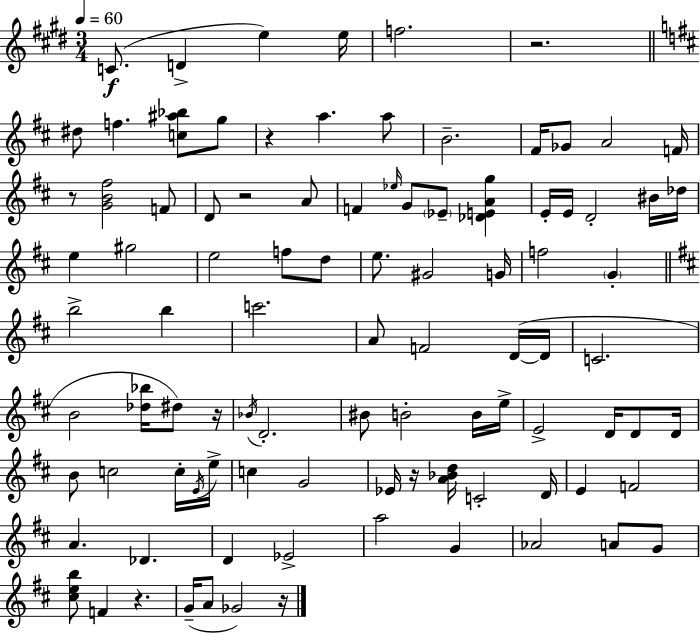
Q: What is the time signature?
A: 3/4